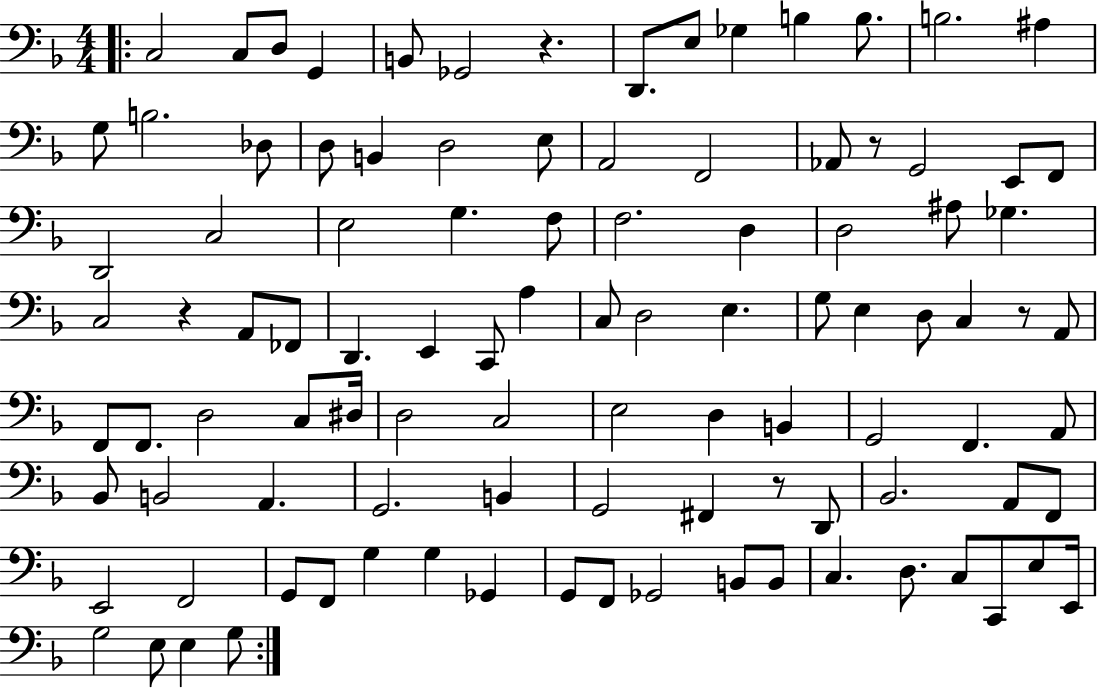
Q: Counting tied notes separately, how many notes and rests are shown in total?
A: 102